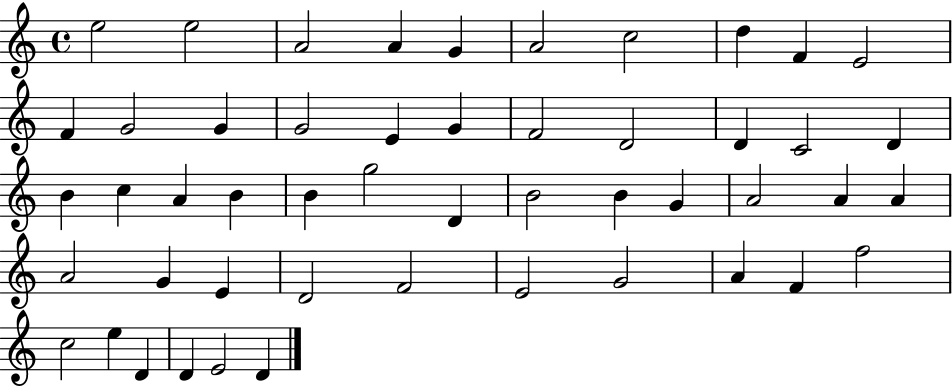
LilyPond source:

{
  \clef treble
  \time 4/4
  \defaultTimeSignature
  \key c \major
  e''2 e''2 | a'2 a'4 g'4 | a'2 c''2 | d''4 f'4 e'2 | \break f'4 g'2 g'4 | g'2 e'4 g'4 | f'2 d'2 | d'4 c'2 d'4 | \break b'4 c''4 a'4 b'4 | b'4 g''2 d'4 | b'2 b'4 g'4 | a'2 a'4 a'4 | \break a'2 g'4 e'4 | d'2 f'2 | e'2 g'2 | a'4 f'4 f''2 | \break c''2 e''4 d'4 | d'4 e'2 d'4 | \bar "|."
}